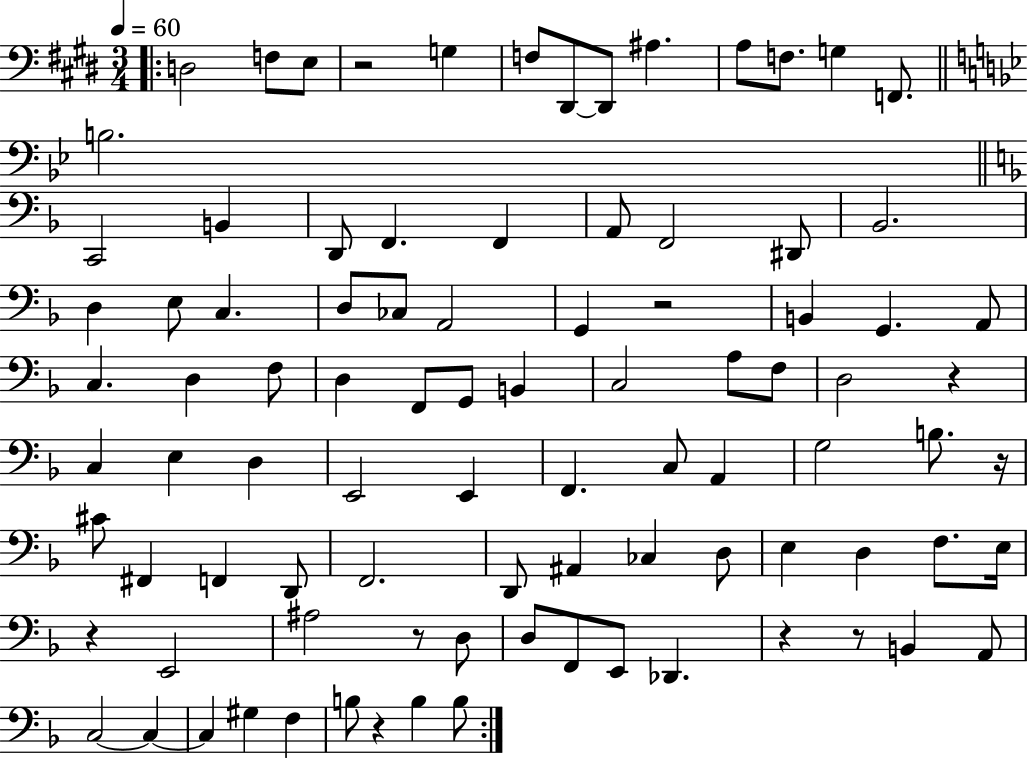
D3/h F3/e E3/e R/h G3/q F3/e D#2/e D#2/e A#3/q. A3/e F3/e. G3/q F2/e. B3/h. C2/h B2/q D2/e F2/q. F2/q A2/e F2/h D#2/e Bb2/h. D3/q E3/e C3/q. D3/e Cb3/e A2/h G2/q R/h B2/q G2/q. A2/e C3/q. D3/q F3/e D3/q F2/e G2/e B2/q C3/h A3/e F3/e D3/h R/q C3/q E3/q D3/q E2/h E2/q F2/q. C3/e A2/q G3/h B3/e. R/s C#4/e F#2/q F2/q D2/e F2/h. D2/e A#2/q Cb3/q D3/e E3/q D3/q F3/e. E3/s R/q E2/h A#3/h R/e D3/e D3/e F2/e E2/e Db2/q. R/q R/e B2/q A2/e C3/h C3/q C3/q G#3/q F3/q B3/e R/q B3/q B3/e